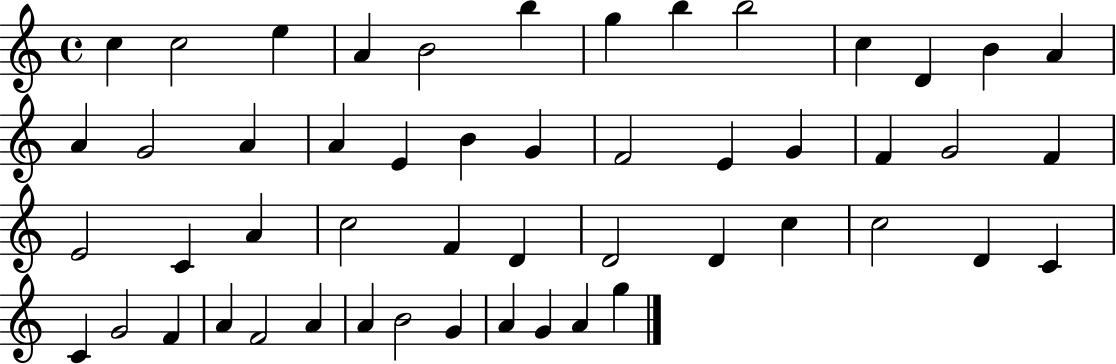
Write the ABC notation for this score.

X:1
T:
M:C
L:1/8
K:C
c2 c4 e2 | A2 B4 b2 | g2 b2 b4 | c2 D2 B2 A2 |
A2 G4 A2 | A2 E2 B2 G2 | F4 E2 G2 | F2 G4 F2 |
E4 C2 A2 | c4 F2 D2 | D4 D2 c2 | c4 D2 C2 |
C2 G4 F2 | A2 F4 A2 | A2 B4 G2 | A2 G2 A2 g2 |]